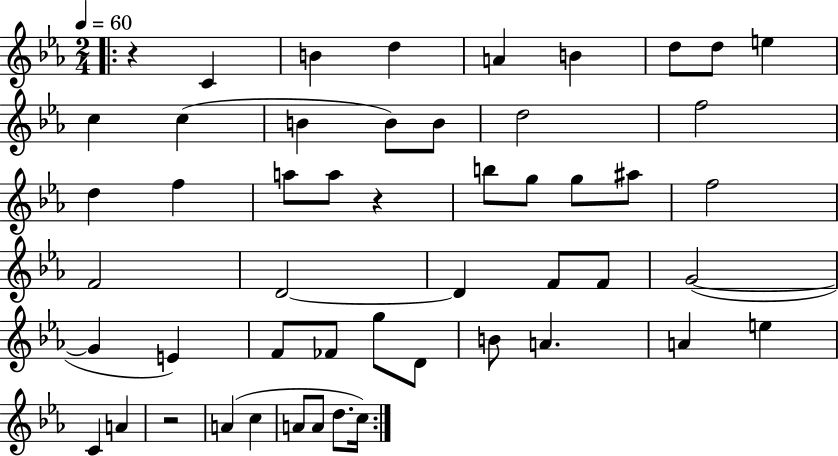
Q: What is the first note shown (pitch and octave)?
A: C4